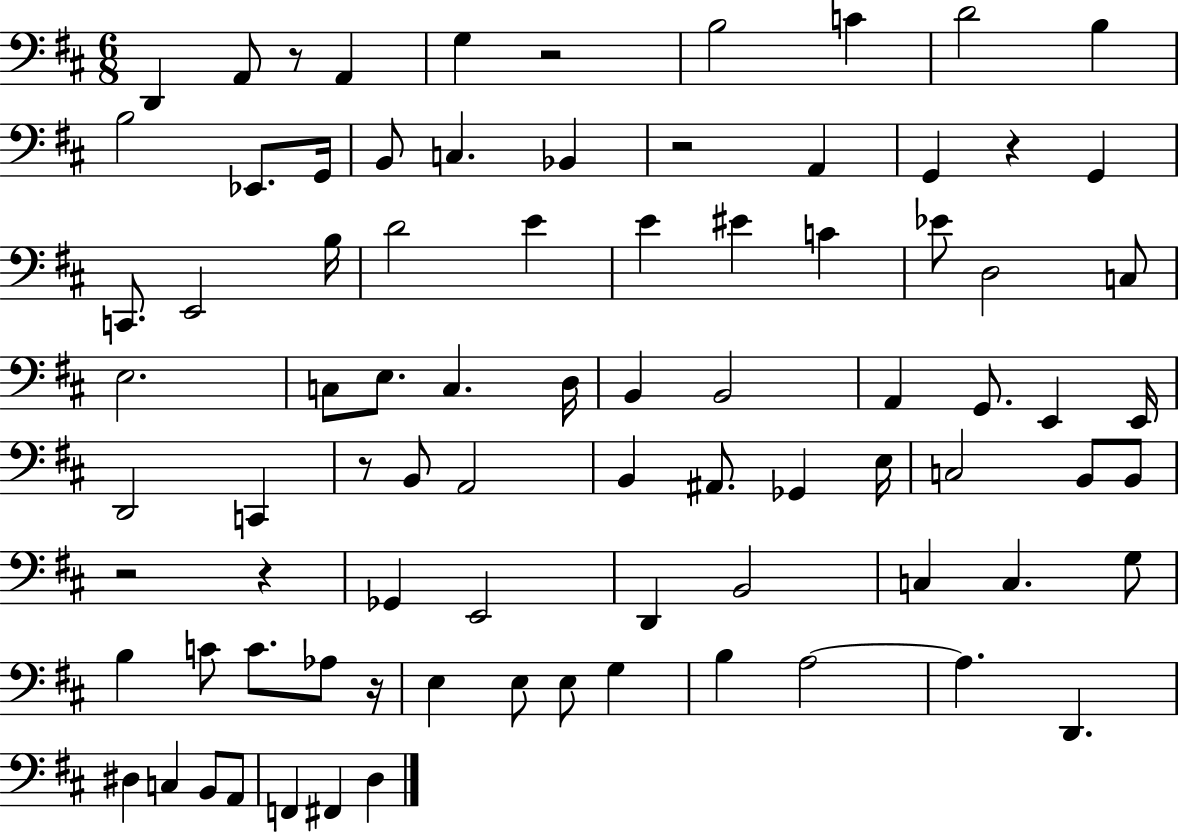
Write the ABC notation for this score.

X:1
T:
M:6/8
L:1/8
K:D clef=bass
D,,2 A,, z A,,2 | G,2 z4 | B,4 =C2 | D4 B,2 |
B,4 _E,,3/2 G,,/2 | B,, =C,3 _B,,2 | z4 A,,2 | G,,2 z2 G,,2 |
=C,,3/2 E,,4 B,/2 | D4 E2 | E2 ^E2 =C2 | _E D,4 =C, |
E,6 | =C, E,3/2 =C,3 D,/2 | B,,2 B,,4 | A,,2 G,,3/2 E,,2 E,,/2 |
D,,4 =C,,2 | z B,, A,,4 | B,,2 ^A,,3/2 _G,,2 E,/2 | =C,4 B,, B,, |
z4 z2 | _G,,2 E,,4 | D,,2 B,,4 | =C,2 =C,3 G, |
B,2 =C =C3/2 _A, z/2 | E,2 E, E, G,2 | B,2 A,4- | A,3 D,,3 |
^D,2 =C,2 B,, A,, | =F,,2 ^F,,2 D,2 |]